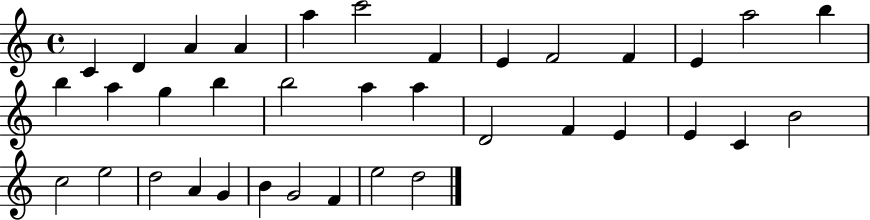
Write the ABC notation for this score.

X:1
T:
M:C
L:1/8
K:C
C2 D2 A2 A2 | a2 c'4 F2 | E2 F4 F2 | E2 a4 b2 |
b2 a2 g2 b2 | b4 a2 a2 | D4 F2 E2 | E2 C2 B4 |
c4 e4 | d4 A2 G2 | B2 G4 F2 | e4 d4 |]